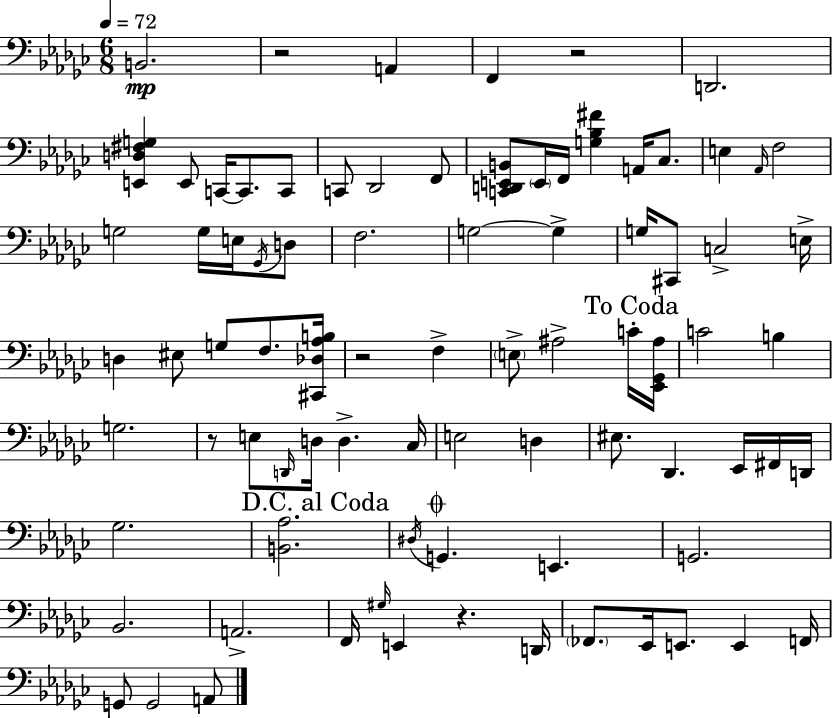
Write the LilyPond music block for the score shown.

{
  \clef bass
  \numericTimeSignature
  \time 6/8
  \key ees \minor
  \tempo 4 = 72
  b,2.\mp | r2 a,4 | f,4 r2 | d,2. | \break <e, d fis g>4 e,8 c,16~ c,8. c,8 | c,8 des,2 f,8 | <c, d, e, b,>8 \parenthesize e,16 f,16 <g bes fis'>4 a,16 ces8. | e4 \grace { aes,16 } f2 | \break g2 g16 e16 \acciaccatura { ges,16 } d8 | f2. | g2~ g4-> | g16 cis,8 c2-> e16-> | \break d4 eis8 g8 f8. <cis, des aes b>16 | r2 f4-> | \parenthesize e8-> ais2-> c'16-. <ees, ges, ais>16 | \once \override Score.RehearsalMark.break-visibility = #begin-of-line-invisible \once \override Score.RehearsalMark.self-alignment-X = #RIGHT \mark "To Coda" c'2 b4 | \break g2. | r8 e8 \grace { d,16 } d16 d4.-> ces16 | e2 d4 | eis8. des,4. ees,16 fis,16 d,16 | \break ges2. | <b, aes>2. | \once \override Score.RehearsalMark.break-visibility = #begin-of-line-invisible \once \override Score.RehearsalMark.self-alignment-X = #RIGHT \mark "D.C. al Coda" \acciaccatura { dis16 } <>^\markup { \musicglyph "scripts.coda" } g,4. e,4. | g,2. | \break bes,2. | a,2.-> | f,16 \grace { gis16 } e,4 r4. d,16 | \parenthesize fes,8. ees,16 e,8. e,4 f,16 | \break g,8 g,2 a,8 | \bar "|."
}